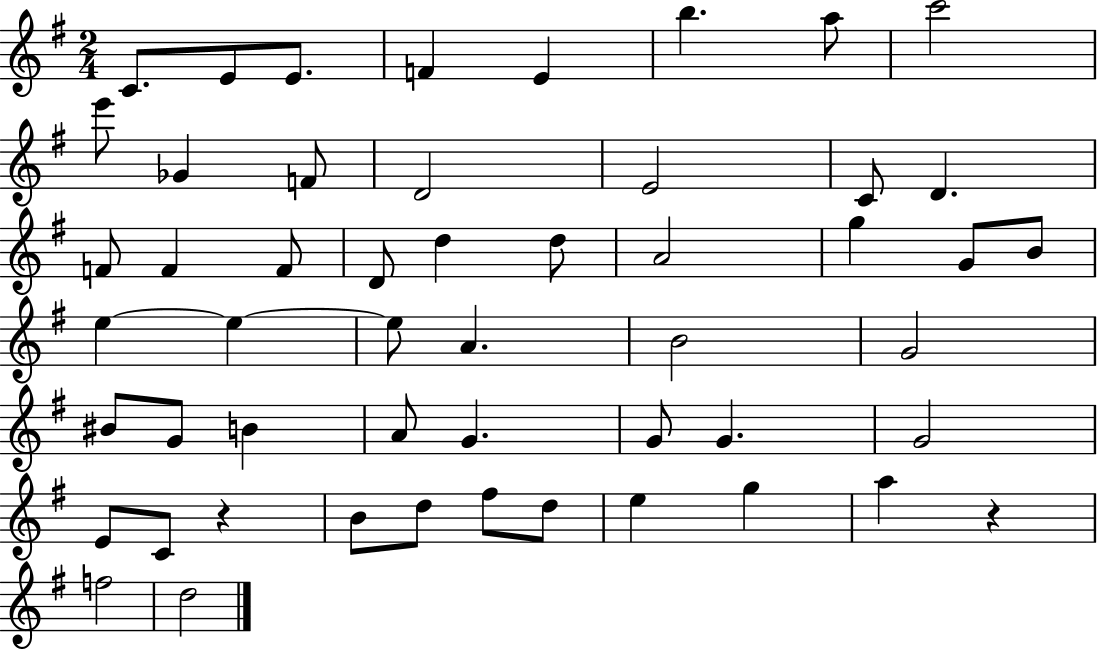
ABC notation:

X:1
T:
M:2/4
L:1/8
K:G
C3/2 E E3/2 | =F2 E2 | b3 a | c'4 |
e' _G2 =F | D4 | E4 | C D3 |
=F =F2 =F | D d2 d | A4 | g2 G B |
e2- e2- | e A3 | B4 | G4 |
^B G =B2 | A G3 | G G3 | G4 |
E C z2 | B d f d | e2 g2 | a2 z2 |
=f4 | d4 |]